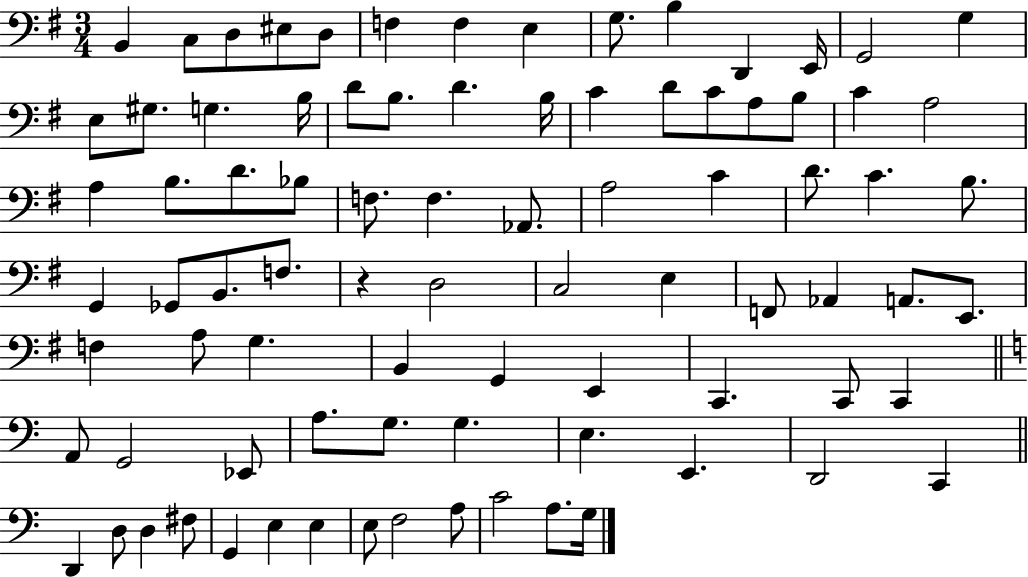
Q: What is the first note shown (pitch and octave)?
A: B2